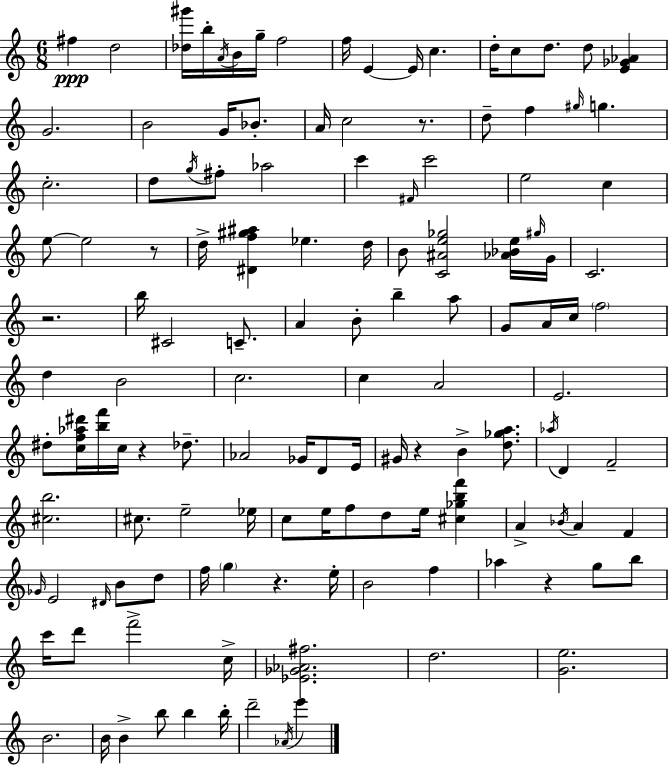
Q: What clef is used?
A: treble